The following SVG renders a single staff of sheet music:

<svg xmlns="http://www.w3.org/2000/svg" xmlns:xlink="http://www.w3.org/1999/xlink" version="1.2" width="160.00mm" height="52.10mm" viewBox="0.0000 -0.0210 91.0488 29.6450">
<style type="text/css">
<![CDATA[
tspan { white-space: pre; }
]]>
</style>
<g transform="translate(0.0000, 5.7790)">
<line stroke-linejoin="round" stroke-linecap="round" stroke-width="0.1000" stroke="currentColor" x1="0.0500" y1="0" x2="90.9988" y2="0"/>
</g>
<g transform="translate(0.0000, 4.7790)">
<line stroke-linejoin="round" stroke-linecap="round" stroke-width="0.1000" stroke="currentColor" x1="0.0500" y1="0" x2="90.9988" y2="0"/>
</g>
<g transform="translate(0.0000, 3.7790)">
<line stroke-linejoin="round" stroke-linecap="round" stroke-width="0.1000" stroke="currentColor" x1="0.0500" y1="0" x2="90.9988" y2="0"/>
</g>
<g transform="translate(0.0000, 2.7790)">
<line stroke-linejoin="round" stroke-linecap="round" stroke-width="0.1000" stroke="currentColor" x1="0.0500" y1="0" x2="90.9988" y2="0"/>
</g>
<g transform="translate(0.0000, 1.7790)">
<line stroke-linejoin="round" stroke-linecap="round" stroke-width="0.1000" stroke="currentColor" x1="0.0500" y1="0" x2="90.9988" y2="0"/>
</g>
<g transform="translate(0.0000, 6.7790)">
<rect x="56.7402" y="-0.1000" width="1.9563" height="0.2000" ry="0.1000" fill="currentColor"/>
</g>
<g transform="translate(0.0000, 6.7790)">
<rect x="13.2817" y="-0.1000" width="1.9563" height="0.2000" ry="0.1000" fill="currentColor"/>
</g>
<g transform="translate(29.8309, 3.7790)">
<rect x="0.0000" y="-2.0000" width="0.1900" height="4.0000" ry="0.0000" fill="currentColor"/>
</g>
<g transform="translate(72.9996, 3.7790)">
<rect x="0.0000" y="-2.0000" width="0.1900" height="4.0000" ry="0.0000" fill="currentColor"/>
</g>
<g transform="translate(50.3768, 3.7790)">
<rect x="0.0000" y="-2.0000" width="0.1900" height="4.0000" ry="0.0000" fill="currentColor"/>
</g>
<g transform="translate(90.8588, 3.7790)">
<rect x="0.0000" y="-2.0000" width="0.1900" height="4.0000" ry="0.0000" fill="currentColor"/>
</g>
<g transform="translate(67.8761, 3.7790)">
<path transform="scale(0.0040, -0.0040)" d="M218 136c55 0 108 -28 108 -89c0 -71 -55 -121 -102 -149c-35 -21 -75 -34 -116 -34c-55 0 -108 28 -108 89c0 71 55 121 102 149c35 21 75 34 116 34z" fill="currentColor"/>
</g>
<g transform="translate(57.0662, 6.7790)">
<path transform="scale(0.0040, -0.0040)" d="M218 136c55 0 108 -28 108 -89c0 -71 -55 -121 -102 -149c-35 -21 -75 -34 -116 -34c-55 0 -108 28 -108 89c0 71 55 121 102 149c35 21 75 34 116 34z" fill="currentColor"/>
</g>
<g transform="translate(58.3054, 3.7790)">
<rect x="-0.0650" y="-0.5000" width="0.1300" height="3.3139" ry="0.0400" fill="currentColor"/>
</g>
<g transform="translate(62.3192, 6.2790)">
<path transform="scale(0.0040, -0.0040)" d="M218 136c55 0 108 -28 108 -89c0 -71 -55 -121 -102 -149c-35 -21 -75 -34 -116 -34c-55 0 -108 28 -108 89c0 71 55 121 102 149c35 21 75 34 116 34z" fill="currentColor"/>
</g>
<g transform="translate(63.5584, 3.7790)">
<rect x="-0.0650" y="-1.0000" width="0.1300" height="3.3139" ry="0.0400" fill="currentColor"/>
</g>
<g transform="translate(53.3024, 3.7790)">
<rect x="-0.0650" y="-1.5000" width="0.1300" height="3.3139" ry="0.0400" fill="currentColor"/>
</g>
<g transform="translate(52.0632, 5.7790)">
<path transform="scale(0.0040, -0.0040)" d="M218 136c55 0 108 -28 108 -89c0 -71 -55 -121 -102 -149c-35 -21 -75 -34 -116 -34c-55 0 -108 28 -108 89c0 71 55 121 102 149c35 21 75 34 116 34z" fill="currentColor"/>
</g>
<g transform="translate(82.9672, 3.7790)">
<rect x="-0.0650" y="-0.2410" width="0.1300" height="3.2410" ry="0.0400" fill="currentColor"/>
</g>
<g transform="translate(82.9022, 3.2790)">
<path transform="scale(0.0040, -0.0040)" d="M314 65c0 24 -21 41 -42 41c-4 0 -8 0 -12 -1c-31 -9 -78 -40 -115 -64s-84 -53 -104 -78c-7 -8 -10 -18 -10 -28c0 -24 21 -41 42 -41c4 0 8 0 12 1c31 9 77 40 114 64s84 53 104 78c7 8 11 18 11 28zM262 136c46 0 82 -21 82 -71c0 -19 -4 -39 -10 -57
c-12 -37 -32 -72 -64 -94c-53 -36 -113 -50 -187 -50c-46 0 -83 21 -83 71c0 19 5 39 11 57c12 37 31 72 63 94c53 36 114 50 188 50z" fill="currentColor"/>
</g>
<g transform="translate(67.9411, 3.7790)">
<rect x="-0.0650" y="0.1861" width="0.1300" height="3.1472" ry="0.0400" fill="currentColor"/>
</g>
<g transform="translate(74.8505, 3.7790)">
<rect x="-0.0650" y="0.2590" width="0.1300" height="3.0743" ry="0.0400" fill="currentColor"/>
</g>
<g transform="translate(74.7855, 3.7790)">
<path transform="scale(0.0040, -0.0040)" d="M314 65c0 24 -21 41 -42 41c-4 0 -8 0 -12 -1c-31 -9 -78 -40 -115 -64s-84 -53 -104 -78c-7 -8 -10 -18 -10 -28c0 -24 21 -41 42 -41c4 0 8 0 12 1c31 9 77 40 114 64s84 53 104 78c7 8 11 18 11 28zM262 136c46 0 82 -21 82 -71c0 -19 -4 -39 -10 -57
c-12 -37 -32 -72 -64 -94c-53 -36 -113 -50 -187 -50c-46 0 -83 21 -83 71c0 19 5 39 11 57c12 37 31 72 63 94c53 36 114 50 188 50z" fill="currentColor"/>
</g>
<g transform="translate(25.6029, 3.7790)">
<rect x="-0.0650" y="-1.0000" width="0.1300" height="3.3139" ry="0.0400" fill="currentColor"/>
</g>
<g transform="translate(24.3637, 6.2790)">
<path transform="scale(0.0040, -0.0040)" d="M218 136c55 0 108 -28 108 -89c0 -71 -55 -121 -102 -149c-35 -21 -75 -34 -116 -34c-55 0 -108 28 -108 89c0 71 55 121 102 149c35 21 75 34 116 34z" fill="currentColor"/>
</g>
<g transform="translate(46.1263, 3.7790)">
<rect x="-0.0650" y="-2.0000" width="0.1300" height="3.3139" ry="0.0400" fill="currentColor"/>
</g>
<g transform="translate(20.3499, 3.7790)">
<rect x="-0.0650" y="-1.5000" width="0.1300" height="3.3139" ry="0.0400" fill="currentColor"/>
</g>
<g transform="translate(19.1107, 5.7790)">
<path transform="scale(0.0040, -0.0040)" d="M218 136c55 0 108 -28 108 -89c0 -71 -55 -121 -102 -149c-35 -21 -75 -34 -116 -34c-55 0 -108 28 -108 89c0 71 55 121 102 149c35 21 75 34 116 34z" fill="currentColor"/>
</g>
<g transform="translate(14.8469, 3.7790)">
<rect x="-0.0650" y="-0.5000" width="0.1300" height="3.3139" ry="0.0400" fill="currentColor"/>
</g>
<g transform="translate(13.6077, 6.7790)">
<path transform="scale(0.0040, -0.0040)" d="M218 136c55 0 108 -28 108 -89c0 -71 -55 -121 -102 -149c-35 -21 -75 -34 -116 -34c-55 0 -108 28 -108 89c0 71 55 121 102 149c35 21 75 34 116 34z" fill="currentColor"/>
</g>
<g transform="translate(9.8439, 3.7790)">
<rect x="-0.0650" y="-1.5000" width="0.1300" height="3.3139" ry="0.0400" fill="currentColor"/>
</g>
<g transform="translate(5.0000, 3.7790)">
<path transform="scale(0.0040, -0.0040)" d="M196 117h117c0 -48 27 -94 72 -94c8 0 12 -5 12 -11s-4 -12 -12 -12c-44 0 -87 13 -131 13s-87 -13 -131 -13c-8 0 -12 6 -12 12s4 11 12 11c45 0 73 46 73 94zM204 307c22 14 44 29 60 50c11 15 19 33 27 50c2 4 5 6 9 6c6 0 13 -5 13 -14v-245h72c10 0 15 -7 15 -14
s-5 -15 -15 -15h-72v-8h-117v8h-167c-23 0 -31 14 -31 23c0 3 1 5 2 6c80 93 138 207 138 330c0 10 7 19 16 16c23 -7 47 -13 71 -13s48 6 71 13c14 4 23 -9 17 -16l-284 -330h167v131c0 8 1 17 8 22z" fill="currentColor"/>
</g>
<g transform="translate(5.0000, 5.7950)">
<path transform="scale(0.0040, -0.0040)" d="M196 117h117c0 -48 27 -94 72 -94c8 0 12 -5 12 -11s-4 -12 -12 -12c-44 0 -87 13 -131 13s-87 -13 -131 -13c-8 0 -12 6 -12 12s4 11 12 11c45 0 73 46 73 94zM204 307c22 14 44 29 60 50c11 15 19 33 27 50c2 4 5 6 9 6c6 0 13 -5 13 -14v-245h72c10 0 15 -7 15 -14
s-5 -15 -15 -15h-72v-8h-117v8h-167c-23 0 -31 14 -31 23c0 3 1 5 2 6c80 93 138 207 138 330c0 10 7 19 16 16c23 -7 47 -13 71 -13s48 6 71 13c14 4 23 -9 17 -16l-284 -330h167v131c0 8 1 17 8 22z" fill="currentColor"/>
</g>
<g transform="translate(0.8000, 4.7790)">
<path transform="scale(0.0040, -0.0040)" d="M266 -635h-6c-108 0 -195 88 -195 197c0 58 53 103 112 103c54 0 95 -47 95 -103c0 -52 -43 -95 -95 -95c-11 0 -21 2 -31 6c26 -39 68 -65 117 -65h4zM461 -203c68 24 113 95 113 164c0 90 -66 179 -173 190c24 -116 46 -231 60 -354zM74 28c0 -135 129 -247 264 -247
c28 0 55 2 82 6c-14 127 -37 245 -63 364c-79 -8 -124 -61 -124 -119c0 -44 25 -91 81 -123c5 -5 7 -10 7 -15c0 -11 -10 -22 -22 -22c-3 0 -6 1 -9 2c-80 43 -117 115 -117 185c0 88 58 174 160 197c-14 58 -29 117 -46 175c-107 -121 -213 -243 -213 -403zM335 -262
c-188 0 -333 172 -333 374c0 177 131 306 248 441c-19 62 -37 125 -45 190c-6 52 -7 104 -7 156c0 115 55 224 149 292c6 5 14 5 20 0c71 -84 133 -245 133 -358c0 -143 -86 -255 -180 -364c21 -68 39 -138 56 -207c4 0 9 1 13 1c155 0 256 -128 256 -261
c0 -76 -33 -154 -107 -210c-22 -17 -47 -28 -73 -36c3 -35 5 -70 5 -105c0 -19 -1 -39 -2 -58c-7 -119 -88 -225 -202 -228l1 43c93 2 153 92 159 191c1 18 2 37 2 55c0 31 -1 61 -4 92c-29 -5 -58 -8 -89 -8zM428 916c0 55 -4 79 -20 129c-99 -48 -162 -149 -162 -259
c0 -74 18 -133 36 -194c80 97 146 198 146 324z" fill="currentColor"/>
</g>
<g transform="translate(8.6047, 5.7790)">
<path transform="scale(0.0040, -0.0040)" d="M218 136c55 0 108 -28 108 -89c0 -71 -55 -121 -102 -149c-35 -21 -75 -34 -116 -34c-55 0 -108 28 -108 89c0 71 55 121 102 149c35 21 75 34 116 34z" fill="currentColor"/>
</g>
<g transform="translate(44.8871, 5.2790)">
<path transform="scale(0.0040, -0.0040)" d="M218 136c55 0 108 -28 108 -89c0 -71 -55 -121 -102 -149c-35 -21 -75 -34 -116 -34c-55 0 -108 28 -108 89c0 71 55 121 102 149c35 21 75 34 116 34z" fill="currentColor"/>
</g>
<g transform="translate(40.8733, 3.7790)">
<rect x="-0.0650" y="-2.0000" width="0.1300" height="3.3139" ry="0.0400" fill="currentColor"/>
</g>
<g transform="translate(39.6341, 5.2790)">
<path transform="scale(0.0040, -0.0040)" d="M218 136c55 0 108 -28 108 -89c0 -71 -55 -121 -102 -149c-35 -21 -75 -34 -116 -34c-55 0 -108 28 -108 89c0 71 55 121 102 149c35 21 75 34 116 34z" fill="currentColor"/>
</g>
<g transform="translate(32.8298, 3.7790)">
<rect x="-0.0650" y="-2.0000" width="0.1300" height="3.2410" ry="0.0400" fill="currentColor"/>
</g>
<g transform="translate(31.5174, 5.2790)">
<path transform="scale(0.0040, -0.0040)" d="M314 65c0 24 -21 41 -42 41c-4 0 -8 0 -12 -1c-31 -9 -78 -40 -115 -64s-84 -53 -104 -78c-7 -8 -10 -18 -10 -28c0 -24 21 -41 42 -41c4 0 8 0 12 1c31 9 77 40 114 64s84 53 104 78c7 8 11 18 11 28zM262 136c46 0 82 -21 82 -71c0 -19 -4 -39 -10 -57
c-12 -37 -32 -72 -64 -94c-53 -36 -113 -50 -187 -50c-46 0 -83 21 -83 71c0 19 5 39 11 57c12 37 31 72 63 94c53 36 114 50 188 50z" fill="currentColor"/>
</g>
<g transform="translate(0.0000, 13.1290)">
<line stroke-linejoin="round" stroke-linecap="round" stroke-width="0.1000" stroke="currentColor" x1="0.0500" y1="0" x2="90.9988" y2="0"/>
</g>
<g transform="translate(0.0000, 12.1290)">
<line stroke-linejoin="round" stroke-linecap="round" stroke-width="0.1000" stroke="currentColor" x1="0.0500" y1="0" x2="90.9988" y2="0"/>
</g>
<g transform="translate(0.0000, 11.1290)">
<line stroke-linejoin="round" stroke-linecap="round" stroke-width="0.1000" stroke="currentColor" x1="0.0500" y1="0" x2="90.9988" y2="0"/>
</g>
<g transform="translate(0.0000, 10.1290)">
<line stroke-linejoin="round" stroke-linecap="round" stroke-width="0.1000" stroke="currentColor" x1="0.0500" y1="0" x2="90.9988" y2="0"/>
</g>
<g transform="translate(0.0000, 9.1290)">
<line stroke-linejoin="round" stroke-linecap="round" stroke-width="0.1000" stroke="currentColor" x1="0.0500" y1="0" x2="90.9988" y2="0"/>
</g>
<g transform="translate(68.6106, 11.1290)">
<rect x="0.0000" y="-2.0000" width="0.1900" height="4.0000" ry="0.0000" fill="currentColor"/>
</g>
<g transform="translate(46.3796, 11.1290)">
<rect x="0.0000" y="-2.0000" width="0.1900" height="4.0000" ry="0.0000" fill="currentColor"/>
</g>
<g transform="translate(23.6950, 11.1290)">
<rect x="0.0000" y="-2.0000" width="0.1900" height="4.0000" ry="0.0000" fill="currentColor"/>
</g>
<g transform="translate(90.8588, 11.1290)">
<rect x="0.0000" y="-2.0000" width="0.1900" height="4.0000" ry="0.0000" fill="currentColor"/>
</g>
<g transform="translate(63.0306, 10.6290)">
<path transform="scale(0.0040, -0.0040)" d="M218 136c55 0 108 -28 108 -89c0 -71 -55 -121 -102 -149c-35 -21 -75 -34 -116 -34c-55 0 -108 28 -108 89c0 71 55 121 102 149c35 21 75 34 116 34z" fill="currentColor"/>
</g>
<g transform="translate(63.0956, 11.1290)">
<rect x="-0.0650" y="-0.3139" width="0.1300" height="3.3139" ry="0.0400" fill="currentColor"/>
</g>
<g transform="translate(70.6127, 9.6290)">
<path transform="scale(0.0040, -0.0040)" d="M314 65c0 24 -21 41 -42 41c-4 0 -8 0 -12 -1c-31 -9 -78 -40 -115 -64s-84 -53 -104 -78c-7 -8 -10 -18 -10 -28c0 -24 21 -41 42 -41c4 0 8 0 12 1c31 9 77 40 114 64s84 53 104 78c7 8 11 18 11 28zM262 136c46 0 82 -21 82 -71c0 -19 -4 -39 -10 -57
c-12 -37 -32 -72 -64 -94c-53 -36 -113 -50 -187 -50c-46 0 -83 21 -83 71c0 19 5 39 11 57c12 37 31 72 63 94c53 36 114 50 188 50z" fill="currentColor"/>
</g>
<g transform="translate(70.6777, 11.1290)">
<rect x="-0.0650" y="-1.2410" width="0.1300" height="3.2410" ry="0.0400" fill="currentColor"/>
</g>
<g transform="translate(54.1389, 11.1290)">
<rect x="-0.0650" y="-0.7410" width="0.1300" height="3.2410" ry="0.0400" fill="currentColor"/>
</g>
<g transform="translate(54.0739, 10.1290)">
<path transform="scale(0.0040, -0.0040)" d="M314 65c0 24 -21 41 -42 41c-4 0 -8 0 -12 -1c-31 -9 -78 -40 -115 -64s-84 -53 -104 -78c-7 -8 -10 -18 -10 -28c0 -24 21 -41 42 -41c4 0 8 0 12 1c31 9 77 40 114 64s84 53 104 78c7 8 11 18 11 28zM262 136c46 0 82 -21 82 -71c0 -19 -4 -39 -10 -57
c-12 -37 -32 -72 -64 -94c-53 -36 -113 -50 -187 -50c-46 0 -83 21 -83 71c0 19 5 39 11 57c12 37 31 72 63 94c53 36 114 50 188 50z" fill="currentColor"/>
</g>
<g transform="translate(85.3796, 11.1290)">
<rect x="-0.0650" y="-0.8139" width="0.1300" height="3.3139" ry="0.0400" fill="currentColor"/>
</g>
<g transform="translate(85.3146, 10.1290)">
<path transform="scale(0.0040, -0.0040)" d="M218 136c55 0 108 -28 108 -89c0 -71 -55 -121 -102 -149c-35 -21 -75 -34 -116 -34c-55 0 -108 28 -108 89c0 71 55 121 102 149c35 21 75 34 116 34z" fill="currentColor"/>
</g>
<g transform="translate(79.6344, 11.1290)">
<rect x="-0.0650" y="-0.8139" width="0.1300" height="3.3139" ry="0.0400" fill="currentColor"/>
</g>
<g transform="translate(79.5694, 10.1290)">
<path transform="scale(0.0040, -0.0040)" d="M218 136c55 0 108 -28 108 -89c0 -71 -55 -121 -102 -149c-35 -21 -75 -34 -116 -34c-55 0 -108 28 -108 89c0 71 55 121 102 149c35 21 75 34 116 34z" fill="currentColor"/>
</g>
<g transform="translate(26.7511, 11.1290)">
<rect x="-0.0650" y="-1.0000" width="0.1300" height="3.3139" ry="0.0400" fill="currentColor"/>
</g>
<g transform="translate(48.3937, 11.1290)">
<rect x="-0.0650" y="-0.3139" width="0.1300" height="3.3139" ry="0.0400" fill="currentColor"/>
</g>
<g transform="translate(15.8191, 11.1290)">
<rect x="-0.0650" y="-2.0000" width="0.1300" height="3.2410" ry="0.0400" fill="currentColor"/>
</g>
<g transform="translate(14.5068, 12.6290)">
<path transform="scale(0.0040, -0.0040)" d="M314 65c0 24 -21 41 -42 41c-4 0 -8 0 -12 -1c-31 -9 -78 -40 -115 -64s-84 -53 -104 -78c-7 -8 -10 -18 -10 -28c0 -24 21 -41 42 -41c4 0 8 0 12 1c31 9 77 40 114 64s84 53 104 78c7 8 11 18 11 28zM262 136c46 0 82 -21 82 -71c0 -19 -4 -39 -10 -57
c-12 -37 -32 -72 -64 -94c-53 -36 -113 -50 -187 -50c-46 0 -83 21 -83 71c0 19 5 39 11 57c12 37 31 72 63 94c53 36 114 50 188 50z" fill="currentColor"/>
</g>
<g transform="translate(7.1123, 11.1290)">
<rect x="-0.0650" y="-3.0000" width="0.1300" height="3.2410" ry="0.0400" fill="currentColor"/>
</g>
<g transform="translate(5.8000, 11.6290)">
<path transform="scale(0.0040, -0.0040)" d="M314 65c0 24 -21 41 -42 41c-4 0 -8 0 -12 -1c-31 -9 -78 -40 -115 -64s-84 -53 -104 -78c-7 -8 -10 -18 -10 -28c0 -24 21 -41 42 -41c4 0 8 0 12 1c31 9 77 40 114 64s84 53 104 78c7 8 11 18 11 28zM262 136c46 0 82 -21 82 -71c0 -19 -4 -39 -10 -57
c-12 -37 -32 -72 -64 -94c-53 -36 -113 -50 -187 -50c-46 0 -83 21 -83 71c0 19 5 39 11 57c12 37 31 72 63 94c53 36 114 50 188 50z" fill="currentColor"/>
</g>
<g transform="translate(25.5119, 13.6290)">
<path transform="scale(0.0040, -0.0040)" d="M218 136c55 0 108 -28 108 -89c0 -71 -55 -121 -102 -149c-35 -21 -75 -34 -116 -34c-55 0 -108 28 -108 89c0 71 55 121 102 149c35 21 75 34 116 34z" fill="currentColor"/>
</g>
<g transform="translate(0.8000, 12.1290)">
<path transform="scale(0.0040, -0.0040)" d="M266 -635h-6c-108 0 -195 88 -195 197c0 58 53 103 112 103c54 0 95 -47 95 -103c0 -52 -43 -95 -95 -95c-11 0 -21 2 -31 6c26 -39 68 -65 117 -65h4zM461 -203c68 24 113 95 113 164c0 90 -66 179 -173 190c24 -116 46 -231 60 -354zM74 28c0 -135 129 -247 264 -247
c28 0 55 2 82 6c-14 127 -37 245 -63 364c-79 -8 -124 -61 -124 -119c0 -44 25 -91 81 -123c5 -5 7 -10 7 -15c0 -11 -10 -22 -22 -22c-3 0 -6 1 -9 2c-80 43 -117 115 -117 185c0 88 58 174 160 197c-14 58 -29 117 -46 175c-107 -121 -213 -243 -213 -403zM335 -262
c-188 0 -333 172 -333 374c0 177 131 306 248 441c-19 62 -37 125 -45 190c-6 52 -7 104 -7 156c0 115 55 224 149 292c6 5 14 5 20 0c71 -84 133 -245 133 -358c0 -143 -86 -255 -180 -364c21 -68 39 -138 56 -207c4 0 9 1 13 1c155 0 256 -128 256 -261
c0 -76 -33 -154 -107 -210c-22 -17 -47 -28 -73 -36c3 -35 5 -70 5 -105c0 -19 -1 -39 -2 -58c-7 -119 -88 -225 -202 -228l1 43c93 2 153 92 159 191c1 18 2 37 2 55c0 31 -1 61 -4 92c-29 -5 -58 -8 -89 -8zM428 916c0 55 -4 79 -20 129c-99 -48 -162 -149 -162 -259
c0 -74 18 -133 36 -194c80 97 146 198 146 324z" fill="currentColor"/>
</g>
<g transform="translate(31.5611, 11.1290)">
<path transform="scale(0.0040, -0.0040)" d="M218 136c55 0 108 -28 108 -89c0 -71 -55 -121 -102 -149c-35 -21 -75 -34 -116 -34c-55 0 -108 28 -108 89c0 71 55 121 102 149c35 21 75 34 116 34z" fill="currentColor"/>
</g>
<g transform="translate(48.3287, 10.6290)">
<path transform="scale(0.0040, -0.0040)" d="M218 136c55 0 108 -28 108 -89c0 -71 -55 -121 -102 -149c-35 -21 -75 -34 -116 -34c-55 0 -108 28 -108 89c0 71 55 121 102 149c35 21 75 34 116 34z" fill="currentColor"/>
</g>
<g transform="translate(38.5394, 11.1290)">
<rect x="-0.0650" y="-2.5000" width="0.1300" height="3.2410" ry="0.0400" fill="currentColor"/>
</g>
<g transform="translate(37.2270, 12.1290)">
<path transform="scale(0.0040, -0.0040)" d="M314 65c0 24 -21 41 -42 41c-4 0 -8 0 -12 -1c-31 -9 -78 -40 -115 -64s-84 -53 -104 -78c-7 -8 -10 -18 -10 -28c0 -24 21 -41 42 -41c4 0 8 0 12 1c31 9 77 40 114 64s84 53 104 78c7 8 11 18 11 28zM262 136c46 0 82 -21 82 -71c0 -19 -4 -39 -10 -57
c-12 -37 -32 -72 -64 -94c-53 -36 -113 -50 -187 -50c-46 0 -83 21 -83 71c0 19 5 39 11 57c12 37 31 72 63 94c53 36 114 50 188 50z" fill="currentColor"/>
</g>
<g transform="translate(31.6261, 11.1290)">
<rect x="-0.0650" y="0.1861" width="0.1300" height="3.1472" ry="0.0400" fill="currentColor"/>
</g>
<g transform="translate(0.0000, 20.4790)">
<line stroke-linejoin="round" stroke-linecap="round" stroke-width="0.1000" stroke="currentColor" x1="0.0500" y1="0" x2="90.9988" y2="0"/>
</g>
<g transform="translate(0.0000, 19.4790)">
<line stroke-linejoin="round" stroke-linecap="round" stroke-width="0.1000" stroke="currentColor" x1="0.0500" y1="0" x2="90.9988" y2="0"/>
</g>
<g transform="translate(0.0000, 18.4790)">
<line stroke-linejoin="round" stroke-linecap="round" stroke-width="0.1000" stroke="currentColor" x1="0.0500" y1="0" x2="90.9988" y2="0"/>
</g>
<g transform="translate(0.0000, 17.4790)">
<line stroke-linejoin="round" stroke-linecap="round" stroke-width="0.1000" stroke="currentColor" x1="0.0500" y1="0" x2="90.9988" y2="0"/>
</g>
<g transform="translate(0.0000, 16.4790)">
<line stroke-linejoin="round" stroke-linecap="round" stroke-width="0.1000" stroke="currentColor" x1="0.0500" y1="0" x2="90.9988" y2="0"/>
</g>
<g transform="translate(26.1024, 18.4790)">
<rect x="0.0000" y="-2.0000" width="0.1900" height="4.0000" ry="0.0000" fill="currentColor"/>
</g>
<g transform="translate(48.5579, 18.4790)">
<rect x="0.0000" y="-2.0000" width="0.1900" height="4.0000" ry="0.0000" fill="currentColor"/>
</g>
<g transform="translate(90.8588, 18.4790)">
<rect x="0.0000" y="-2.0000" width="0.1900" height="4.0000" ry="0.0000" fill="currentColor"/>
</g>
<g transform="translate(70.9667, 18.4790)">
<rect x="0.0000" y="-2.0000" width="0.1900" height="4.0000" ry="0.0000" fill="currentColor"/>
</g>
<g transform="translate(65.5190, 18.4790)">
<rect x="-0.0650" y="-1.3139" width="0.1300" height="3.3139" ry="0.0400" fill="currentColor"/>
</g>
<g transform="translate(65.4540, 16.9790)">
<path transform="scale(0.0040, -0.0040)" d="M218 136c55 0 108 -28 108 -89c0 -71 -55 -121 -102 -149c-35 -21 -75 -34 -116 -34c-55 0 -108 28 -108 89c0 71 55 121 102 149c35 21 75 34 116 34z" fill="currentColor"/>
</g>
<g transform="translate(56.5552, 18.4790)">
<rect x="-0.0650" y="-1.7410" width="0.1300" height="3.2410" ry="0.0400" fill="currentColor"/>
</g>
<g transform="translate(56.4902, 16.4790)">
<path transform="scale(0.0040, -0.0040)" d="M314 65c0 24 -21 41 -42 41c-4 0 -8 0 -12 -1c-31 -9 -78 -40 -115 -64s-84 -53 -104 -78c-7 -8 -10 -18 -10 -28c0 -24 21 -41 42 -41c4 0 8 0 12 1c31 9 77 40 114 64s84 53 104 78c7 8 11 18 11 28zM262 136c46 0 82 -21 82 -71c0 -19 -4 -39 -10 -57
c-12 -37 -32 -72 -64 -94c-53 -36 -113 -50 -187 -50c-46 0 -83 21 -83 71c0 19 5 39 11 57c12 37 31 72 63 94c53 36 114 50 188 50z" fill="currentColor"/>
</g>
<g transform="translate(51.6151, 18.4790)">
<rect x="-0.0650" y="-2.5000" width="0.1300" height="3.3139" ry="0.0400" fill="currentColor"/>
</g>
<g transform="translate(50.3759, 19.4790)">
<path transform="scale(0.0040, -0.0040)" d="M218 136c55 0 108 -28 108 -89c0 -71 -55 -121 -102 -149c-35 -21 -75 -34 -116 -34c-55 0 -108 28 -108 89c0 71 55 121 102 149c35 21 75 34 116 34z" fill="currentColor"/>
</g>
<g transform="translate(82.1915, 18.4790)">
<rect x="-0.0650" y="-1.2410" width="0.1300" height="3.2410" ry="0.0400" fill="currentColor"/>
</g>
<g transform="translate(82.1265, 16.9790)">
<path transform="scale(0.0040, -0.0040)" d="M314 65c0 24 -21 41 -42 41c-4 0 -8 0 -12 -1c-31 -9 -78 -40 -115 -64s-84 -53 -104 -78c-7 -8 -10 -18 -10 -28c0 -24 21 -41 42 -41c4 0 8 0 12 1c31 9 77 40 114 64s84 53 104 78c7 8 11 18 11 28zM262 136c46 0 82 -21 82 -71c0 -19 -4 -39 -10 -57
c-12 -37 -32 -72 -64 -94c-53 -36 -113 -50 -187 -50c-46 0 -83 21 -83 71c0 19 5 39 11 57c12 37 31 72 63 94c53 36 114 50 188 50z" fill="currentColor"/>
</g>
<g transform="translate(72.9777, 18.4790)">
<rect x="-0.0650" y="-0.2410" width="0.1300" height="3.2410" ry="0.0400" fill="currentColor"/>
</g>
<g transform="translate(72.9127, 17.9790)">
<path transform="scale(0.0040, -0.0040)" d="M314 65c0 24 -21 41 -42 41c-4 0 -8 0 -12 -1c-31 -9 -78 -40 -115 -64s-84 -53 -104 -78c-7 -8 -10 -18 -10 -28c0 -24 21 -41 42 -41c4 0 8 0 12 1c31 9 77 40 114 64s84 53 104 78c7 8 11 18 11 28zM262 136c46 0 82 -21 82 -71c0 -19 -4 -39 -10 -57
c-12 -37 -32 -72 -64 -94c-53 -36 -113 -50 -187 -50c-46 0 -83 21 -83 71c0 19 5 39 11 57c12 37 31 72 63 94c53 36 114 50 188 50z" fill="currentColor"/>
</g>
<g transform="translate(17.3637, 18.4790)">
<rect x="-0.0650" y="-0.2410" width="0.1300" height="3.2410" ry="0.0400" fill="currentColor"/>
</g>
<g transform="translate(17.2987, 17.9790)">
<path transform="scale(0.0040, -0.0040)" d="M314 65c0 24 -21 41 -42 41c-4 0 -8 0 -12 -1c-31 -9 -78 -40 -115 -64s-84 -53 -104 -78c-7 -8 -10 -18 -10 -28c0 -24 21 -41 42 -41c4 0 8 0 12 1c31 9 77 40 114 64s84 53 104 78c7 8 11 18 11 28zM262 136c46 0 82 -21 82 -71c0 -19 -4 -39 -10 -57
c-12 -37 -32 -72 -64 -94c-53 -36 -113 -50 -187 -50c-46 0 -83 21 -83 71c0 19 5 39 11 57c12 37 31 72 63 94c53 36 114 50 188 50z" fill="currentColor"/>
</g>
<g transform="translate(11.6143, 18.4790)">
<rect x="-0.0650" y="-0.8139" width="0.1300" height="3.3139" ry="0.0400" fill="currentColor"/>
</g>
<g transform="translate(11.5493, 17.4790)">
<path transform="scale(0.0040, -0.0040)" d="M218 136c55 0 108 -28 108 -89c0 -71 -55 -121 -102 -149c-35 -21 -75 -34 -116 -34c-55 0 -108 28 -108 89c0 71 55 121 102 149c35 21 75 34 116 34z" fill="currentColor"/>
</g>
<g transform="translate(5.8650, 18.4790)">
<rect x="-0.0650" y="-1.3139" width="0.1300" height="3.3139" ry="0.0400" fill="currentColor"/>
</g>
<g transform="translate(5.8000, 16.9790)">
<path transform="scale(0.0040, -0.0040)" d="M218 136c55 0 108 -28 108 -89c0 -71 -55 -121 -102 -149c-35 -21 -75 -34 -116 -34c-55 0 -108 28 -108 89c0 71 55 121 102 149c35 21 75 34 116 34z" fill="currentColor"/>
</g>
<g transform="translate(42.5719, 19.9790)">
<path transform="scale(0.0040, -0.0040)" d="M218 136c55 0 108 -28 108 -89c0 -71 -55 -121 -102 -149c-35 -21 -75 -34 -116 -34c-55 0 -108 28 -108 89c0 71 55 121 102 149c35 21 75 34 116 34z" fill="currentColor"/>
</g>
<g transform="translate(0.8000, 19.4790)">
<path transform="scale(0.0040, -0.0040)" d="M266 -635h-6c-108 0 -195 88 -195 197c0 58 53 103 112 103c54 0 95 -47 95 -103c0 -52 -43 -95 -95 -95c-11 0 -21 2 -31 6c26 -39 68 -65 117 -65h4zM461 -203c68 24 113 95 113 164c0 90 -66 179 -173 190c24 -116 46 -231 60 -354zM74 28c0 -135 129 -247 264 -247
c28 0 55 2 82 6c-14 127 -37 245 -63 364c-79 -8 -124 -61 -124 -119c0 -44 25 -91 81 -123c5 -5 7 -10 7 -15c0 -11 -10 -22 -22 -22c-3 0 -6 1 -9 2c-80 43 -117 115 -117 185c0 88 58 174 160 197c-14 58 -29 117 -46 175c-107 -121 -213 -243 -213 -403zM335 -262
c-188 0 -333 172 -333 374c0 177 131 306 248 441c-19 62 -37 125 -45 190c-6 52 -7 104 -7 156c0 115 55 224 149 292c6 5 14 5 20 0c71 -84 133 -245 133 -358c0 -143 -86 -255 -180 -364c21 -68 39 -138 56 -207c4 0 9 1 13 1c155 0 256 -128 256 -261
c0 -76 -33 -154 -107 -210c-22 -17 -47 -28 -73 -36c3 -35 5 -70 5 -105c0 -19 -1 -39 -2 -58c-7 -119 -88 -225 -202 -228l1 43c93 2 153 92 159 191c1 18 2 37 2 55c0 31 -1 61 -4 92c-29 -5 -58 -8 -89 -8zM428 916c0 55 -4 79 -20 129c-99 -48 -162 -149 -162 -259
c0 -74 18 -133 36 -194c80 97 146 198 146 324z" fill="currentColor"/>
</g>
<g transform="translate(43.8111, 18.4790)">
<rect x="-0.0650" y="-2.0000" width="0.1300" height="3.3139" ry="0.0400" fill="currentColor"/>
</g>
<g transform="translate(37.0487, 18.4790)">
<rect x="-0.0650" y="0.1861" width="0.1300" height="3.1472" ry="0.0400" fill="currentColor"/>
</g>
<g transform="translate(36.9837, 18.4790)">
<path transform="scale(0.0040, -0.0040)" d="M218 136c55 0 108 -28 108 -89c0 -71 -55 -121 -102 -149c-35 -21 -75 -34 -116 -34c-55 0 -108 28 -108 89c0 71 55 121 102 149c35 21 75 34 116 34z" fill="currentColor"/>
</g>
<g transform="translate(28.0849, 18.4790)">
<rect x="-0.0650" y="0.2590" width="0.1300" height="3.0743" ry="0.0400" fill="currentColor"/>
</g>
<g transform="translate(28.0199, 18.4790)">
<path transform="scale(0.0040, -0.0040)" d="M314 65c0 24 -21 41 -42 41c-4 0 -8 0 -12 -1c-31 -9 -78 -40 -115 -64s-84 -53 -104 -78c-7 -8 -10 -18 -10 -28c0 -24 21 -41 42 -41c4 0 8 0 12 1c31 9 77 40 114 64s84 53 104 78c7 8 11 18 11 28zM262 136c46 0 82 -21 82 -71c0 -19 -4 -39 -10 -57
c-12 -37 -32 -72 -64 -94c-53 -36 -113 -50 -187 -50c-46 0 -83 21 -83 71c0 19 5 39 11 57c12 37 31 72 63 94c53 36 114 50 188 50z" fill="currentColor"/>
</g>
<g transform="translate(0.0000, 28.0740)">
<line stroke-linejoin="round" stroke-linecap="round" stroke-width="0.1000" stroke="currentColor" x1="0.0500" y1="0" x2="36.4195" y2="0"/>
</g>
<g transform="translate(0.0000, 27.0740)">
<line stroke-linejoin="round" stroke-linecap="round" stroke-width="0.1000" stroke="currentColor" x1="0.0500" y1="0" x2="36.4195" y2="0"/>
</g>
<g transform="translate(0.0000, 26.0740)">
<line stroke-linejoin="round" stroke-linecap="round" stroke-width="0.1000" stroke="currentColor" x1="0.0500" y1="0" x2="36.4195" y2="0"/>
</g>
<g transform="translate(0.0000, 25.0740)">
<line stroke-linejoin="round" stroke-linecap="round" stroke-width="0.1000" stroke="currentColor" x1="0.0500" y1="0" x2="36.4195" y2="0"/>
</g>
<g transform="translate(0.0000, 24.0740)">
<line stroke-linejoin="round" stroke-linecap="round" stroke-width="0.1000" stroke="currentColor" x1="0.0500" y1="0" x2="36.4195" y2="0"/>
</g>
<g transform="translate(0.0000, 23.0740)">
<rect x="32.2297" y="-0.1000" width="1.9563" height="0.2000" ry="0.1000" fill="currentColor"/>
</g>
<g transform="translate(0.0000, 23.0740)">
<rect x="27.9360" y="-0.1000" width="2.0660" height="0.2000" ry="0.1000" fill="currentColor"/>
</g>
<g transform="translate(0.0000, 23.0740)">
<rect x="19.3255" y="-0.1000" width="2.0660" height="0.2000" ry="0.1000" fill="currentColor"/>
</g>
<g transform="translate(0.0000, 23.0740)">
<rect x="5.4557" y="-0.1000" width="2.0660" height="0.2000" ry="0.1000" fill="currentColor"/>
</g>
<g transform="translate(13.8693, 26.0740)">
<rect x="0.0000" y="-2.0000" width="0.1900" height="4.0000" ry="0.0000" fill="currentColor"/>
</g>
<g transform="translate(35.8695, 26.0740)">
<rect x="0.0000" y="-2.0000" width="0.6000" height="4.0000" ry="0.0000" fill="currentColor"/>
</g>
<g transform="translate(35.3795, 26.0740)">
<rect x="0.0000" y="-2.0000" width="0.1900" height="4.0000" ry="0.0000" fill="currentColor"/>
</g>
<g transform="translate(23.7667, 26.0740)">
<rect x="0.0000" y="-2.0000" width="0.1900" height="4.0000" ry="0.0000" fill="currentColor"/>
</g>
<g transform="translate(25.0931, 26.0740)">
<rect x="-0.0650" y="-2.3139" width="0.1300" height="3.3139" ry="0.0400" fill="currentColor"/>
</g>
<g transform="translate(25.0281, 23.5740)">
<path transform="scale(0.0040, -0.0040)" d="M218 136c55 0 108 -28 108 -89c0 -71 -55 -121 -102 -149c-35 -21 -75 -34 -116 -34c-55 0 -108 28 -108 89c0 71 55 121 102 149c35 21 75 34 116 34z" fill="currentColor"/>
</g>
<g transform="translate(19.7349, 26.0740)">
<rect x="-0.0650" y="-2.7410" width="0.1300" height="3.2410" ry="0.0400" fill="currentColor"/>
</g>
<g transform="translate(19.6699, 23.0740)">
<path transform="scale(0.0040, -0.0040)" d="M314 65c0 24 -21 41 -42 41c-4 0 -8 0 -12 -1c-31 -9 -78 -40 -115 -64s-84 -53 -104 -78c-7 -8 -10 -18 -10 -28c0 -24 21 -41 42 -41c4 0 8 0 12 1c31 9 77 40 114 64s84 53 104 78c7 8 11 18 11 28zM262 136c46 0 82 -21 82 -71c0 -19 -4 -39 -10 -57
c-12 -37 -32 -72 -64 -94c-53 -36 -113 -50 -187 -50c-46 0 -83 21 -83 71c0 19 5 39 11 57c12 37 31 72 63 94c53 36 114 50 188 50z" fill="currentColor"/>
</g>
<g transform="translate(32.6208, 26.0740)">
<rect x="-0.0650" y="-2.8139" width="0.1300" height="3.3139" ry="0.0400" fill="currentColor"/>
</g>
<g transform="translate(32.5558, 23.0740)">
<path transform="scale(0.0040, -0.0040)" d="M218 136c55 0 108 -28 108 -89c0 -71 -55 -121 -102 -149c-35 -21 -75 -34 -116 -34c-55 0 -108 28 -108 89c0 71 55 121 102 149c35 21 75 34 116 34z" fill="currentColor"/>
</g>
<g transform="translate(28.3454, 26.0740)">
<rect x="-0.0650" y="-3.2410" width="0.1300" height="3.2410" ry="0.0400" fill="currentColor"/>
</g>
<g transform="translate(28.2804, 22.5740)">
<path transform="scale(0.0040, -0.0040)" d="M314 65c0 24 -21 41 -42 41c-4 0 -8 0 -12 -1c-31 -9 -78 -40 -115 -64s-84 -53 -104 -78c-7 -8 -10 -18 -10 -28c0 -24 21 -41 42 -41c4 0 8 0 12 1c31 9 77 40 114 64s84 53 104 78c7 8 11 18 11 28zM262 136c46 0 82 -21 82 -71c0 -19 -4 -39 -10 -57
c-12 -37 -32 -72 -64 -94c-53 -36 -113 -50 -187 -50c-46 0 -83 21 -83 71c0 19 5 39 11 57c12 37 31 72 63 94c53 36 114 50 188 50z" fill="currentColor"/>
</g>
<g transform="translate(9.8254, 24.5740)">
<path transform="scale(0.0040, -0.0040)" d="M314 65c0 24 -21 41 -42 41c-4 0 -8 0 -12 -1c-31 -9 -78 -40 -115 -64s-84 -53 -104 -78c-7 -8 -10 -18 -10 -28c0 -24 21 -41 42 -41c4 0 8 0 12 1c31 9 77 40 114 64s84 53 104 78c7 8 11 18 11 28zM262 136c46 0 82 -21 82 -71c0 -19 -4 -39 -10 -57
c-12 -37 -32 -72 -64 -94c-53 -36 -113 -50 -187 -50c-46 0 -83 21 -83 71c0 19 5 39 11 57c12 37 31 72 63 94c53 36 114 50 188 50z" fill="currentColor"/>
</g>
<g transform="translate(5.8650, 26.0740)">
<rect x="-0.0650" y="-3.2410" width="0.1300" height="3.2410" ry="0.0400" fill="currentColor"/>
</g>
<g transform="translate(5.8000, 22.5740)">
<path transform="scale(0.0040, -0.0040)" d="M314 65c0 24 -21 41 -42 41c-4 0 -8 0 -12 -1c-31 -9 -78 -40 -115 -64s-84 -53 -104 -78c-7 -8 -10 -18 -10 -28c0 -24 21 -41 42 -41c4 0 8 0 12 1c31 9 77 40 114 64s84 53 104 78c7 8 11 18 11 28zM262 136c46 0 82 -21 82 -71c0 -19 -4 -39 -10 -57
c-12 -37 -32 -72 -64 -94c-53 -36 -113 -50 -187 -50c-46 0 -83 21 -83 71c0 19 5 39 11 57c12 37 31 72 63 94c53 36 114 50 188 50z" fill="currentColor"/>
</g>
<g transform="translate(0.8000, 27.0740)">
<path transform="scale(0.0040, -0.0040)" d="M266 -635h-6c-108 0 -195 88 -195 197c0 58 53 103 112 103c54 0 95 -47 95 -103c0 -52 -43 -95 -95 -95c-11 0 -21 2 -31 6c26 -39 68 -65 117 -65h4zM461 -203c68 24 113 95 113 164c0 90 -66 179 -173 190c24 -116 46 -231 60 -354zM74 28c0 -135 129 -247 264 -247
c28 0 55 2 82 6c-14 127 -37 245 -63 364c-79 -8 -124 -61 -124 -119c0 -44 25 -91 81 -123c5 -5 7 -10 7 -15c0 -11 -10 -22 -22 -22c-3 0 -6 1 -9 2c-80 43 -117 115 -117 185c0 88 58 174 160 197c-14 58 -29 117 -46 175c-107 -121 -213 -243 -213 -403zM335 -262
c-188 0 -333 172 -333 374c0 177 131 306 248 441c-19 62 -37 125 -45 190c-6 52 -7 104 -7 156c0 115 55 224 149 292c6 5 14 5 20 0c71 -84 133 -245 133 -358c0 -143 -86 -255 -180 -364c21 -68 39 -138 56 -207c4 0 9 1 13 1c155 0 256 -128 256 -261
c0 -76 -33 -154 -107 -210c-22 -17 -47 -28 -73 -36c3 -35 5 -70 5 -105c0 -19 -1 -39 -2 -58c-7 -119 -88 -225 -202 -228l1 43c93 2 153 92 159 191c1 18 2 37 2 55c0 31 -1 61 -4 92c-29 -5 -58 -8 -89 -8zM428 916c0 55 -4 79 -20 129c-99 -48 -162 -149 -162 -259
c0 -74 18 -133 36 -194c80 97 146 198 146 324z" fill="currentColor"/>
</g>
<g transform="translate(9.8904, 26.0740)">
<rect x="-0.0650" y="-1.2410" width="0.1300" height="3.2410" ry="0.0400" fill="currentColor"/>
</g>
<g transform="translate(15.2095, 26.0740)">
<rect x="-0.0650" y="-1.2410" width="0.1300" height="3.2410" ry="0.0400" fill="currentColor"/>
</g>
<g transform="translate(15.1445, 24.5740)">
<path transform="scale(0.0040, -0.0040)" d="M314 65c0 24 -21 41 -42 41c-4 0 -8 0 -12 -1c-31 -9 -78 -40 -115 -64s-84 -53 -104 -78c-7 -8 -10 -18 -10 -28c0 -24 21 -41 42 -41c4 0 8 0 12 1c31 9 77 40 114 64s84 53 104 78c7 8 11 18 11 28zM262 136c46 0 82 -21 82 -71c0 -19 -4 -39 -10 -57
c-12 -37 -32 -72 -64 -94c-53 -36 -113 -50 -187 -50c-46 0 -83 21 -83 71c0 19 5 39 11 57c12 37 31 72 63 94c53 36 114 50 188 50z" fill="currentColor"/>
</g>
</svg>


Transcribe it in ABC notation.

X:1
T:
M:4/4
L:1/8
K:C
E2 C2 E2 D2 | F4 F2 F2 | E2 C2 D2 B2 | B4 c4 |
A4 F4 | D2 B2 G4 | c2 d4 c2 | e4 d2 d2 |
e2 d2 c4 | B4 B2 F2 | G2 f4 e2 | c4 e4 |
b4 e4 | e4 a4 | g2 b4 a2 |]